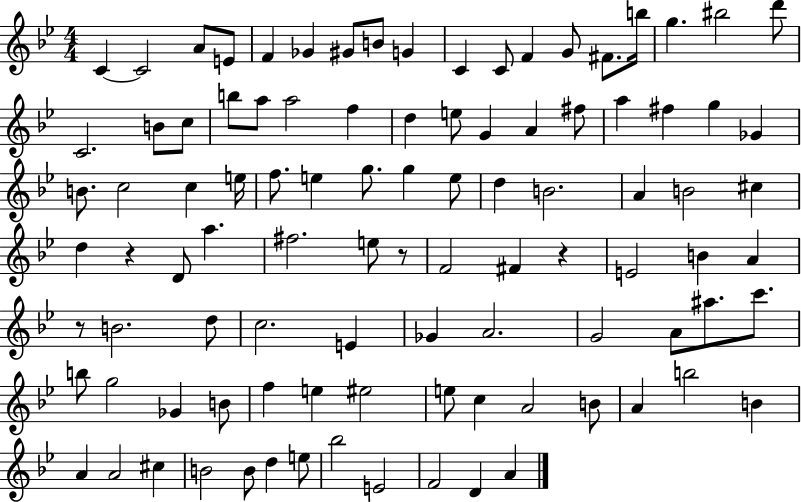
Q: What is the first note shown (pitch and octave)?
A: C4